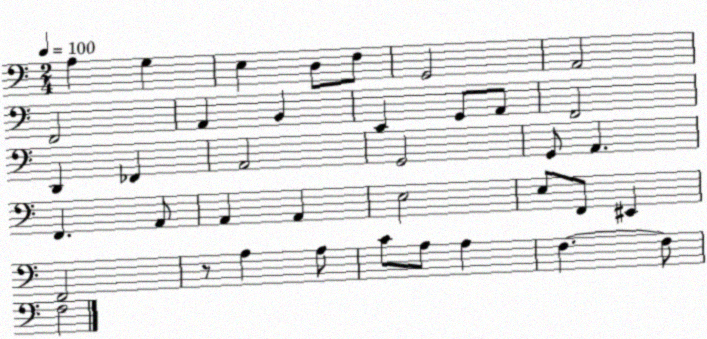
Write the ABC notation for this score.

X:1
T:
M:2/4
L:1/8
Q:1/4=100
K:C clef=bass
A,2 G,2 | E,2 D, F, | G,,4 | A,,4 |
F,,4 | A,,2 B,,2 | E,,2 G,, A,, | F,,4 |
D,,2 _F,,2 | A,,4 | G,,4 | G,, A,,3 |
F,,3 A,, | A,,2 A,,2 | E,4 | E, F,, ^E,,2 |
F,,4 | z A,2 A, | C A, A,2 | F,3- F, |
F,4 |]